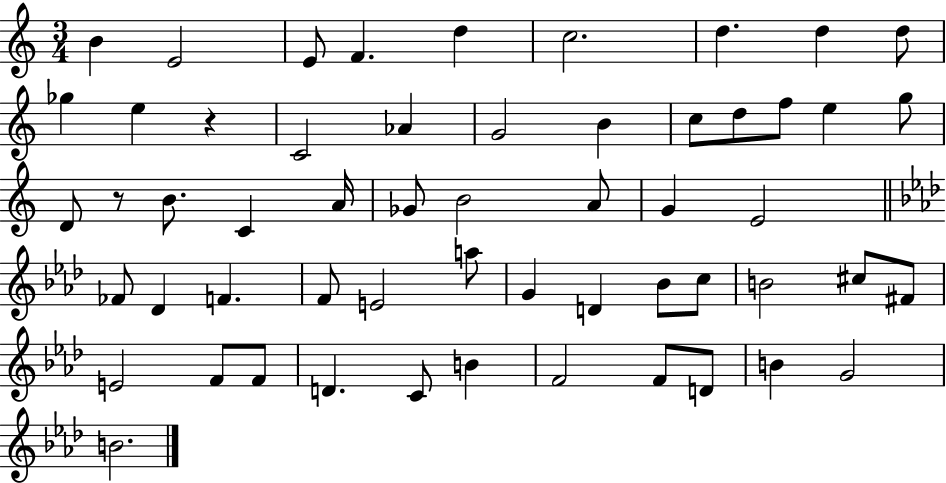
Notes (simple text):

B4/q E4/h E4/e F4/q. D5/q C5/h. D5/q. D5/q D5/e Gb5/q E5/q R/q C4/h Ab4/q G4/h B4/q C5/e D5/e F5/e E5/q G5/e D4/e R/e B4/e. C4/q A4/s Gb4/e B4/h A4/e G4/q E4/h Fb4/e Db4/q F4/q. F4/e E4/h A5/e G4/q D4/q Bb4/e C5/e B4/h C#5/e F#4/e E4/h F4/e F4/e D4/q. C4/e B4/q F4/h F4/e D4/e B4/q G4/h B4/h.